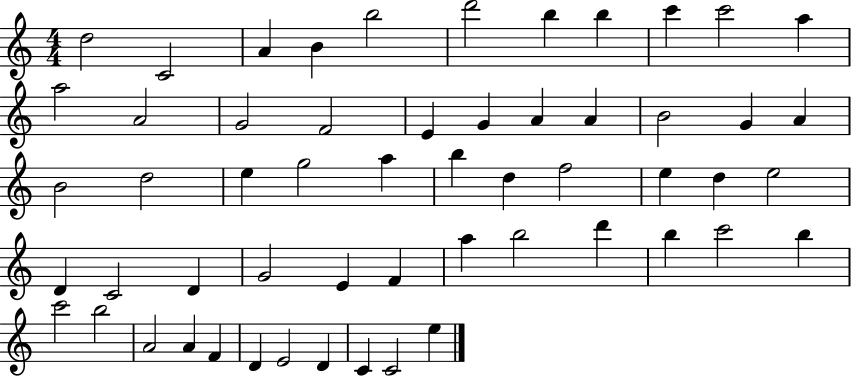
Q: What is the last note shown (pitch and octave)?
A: E5